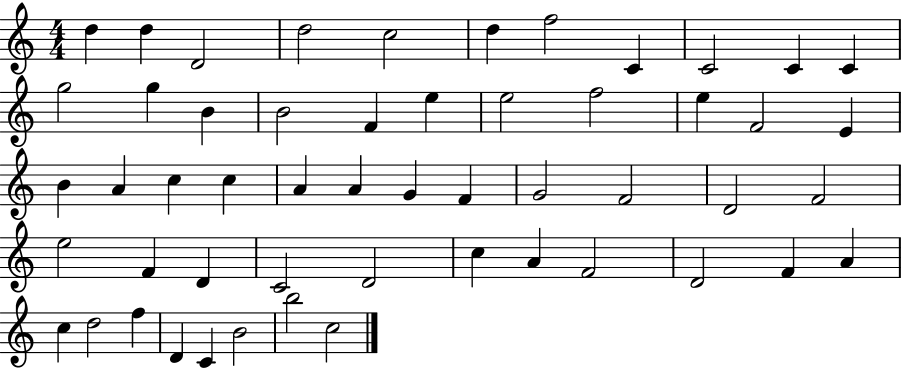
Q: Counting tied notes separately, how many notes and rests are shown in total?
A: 53